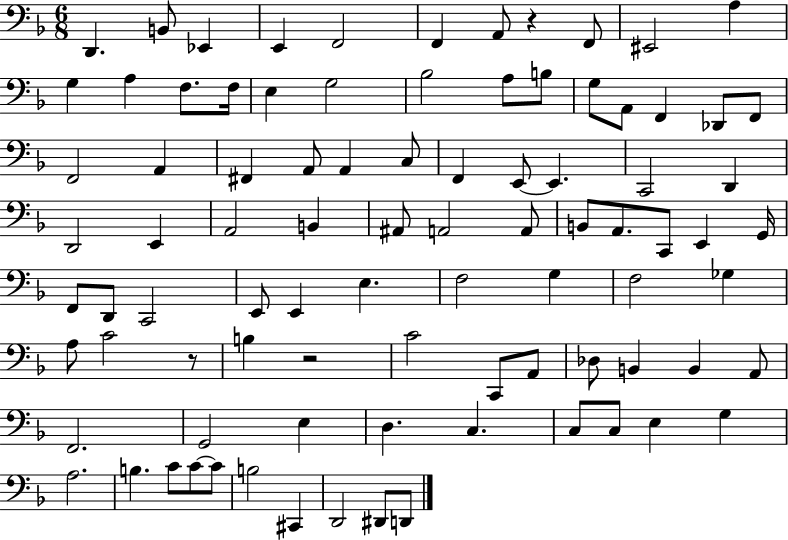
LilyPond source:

{
  \clef bass
  \numericTimeSignature
  \time 6/8
  \key f \major
  d,4. b,8 ees,4 | e,4 f,2 | f,4 a,8 r4 f,8 | eis,2 a4 | \break g4 a4 f8. f16 | e4 g2 | bes2 a8 b8 | g8 a,8 f,4 des,8 f,8 | \break f,2 a,4 | fis,4 a,8 a,4 c8 | f,4 e,8~ e,4. | c,2 d,4 | \break d,2 e,4 | a,2 b,4 | ais,8 a,2 a,8 | b,8 a,8. c,8 e,4 g,16 | \break f,8 d,8 c,2 | e,8 e,4 e4. | f2 g4 | f2 ges4 | \break a8 c'2 r8 | b4 r2 | c'2 c,8 a,8 | des8 b,4 b,4 a,8 | \break f,2. | g,2 e4 | d4. c4. | c8 c8 e4 g4 | \break a2. | b4. c'8 c'8~ c'8 | b2 cis,4 | d,2 dis,8 d,8 | \break \bar "|."
}